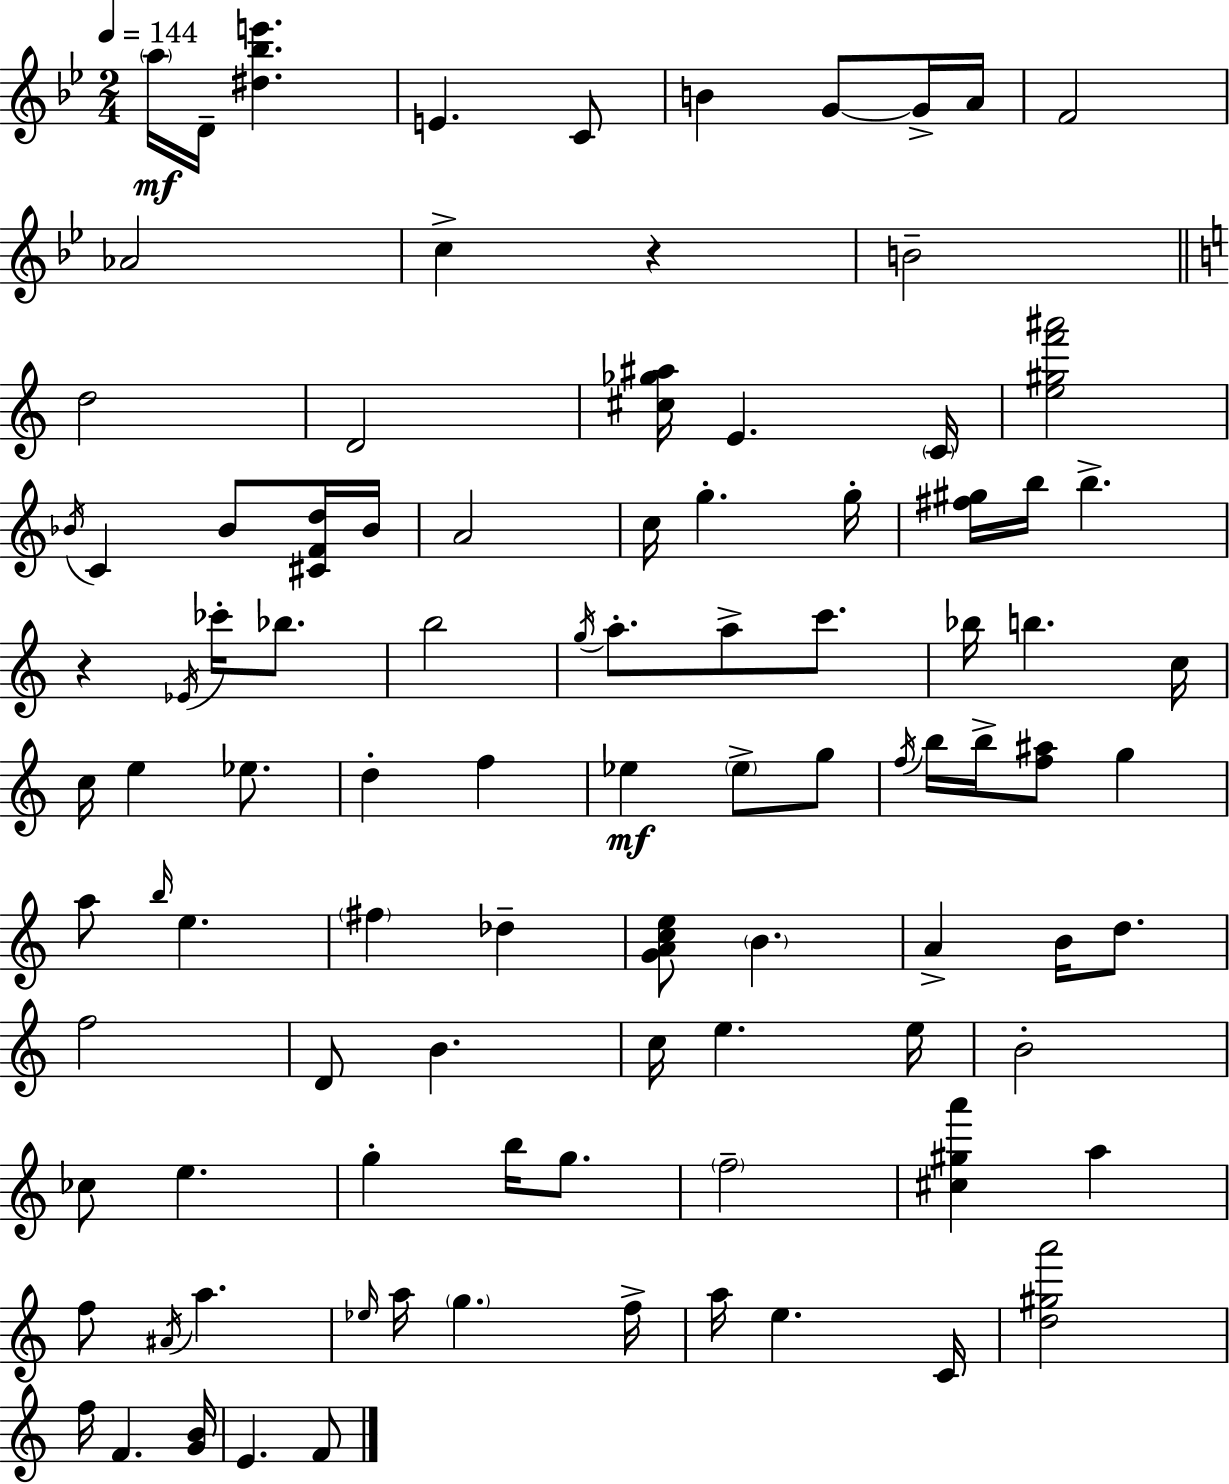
X:1
T:
M:2/4
L:1/8
Q:1/4=144
K:Bb
!mf!a/2 !tenuto!D/2 [^db=e']3 | =E3 C | =B2 G- !accent!G/2 A/2 | F4 |
_A4 | !accent!c2 z2 | !tenuto!=B4 ||
K:C
d4 | D4 | [^c_g^a]/2 E3 =C/2 | [e^gf'^a']4 |
{/_B/2} C2 _B [^CFd]/2 _B/2 | A4 | c/2 .g3 .g/2 | [^f^g]/2 b/2 !accent!b3 |
z2 {/_E/2} ._c'/2 _b3/2 | b4 | {/g/2} .a3/2 !accent!a c'3/2 | _b/2 =b3 c/2 |
c/2 e2 _e3/2 | .d2 f2 | !mf!_e2 !accent!_e g | {/f/2} b/2 !accent!b/2 [f^a] g2 |
a {b/2} e3 | ^f2 !tenuto!_d2 | [GAce] B3 | !accent!A2 B/2 d3/2 |
f4 | D B3 | c/2 e3 e/2 | .B4 |
_c e3 | .g2 b/2 g3/2 | !tenuto!f4 | [^c^ga']2 a2 |
f {/^A/2} =a3 | {_e/2} a/2 g3 !accent!f/2 | a/2 e3 C/2 | [d^ga']4 |
f/2 F3 [GB]/2 | E3 F |]